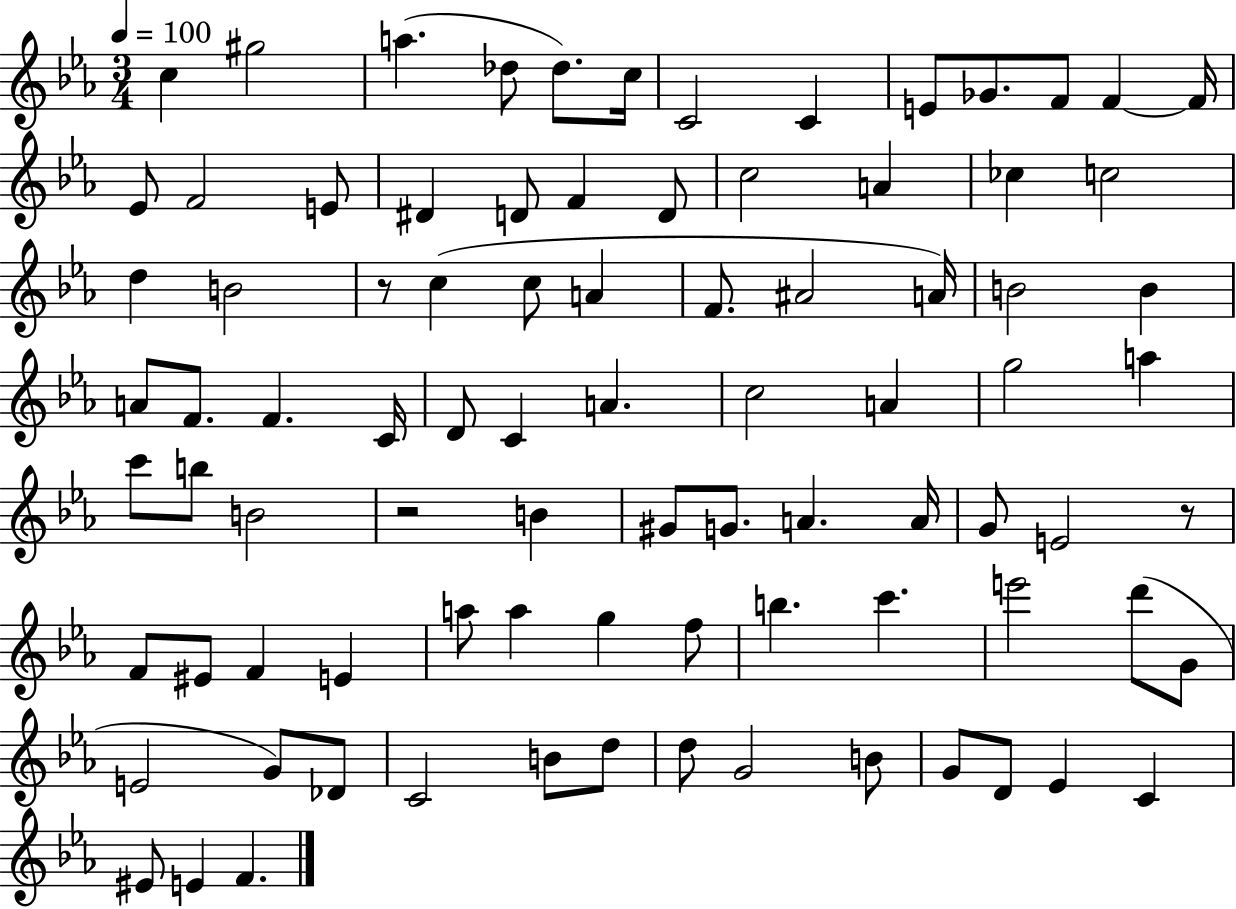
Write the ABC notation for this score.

X:1
T:
M:3/4
L:1/8
Q:1/4=100
K:Eb
c2 ^g4 | (=a3 _d _d3/2) c/2 | C4 C2 | =E _G3/2 F F2- F/2 |
E F4 =E | ^D2 =D F2 =D | c4 =A2 | _c2 =c4 |
d2 =B4 | z (c2 c =A2 | F3/2 ^A4 =A/2) | =B4 =B2 |
=A F3/2 F3 C/2 | D C2 =A3 | c4 =A2 | g4 =a2 |
c' =b =B4 | z4 =B2 | ^G =G3/2 =A3 =A/2 | G =E4 z |
F ^E F2 =E2 | =a =a2 g2 f | =b3 c'3 | =e'4 (d' G |
=E4 G) _D | C4 =B d | d G4 =B | G D E2 C2 |
^E =E2 F3 |]